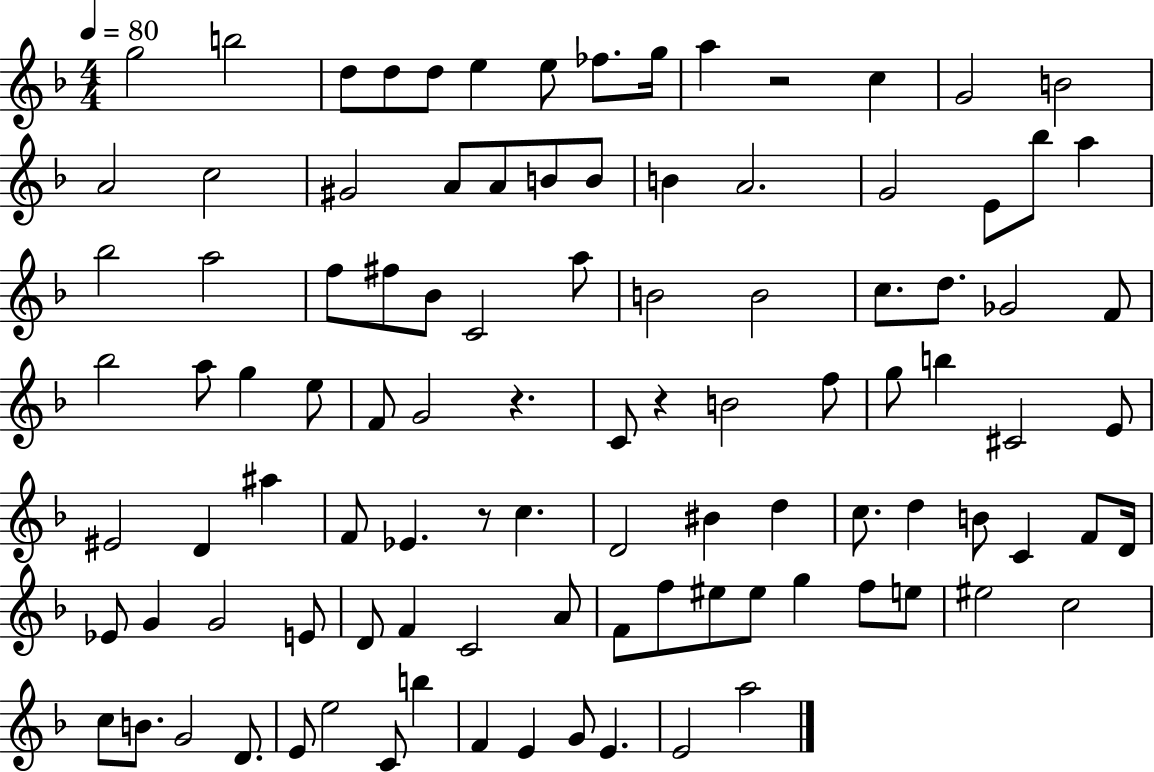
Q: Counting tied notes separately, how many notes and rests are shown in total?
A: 102